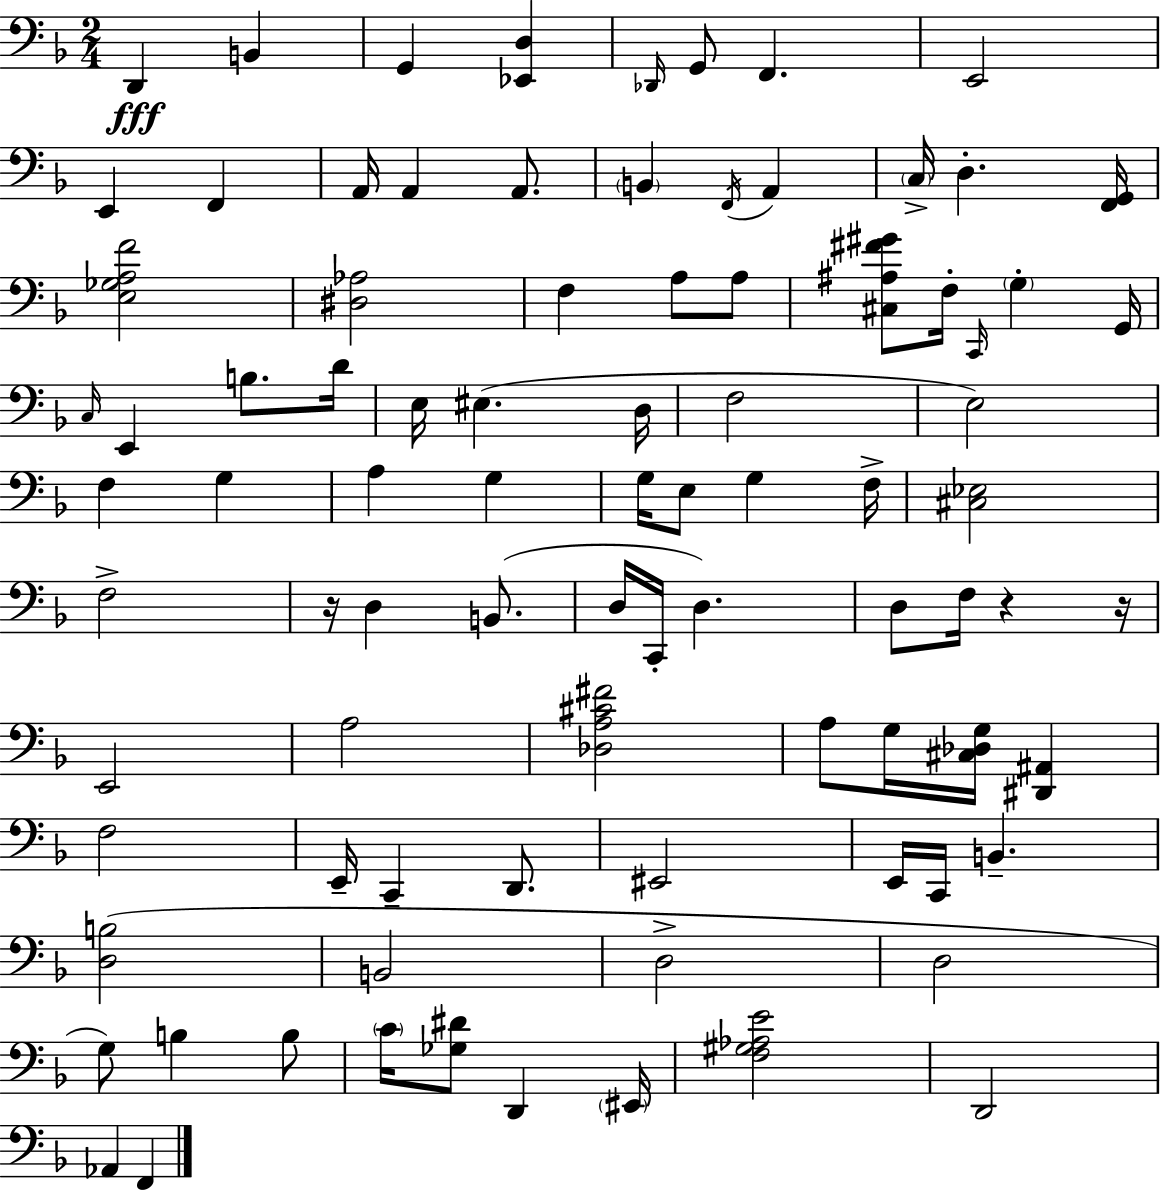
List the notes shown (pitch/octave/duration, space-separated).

D2/q B2/q G2/q [Eb2,D3]/q {Db2/s} G2/e F2/q. E2/h E2/q F2/q A2/s A2/q A2/e. B2/q {F2/s} A2/q C3/s D3/q. [F2,G2]/s [E3,Gb3,A3,F4]/h [D#3,Ab3]/h F3/q A3/e A3/e [C#3,A#3,F#4,G#4]/e F3/s {C2/s} G3/q G2/s {C3/s} E2/q B3/e. D4/s E3/s E#3/q. D3/s F3/h E3/h F3/q G3/q A3/q G3/q G3/s E3/e G3/q F3/s [C#3,Eb3]/h F3/h R/s D3/q B2/e. D3/s C2/s D3/q. D3/e F3/s R/q R/s E2/h A3/h [Db3,A3,C#4,F#4]/h A3/e G3/s [C#3,Db3,G3]/s [D#2,A#2]/q F3/h E2/s C2/q D2/e. E#2/h E2/s C2/s B2/q. [D3,B3]/h B2/h D3/h D3/h G3/e B3/q B3/e C4/s [Gb3,D#4]/e D2/q E#2/s [F3,G#3,Ab3,E4]/h D2/h Ab2/q F2/q